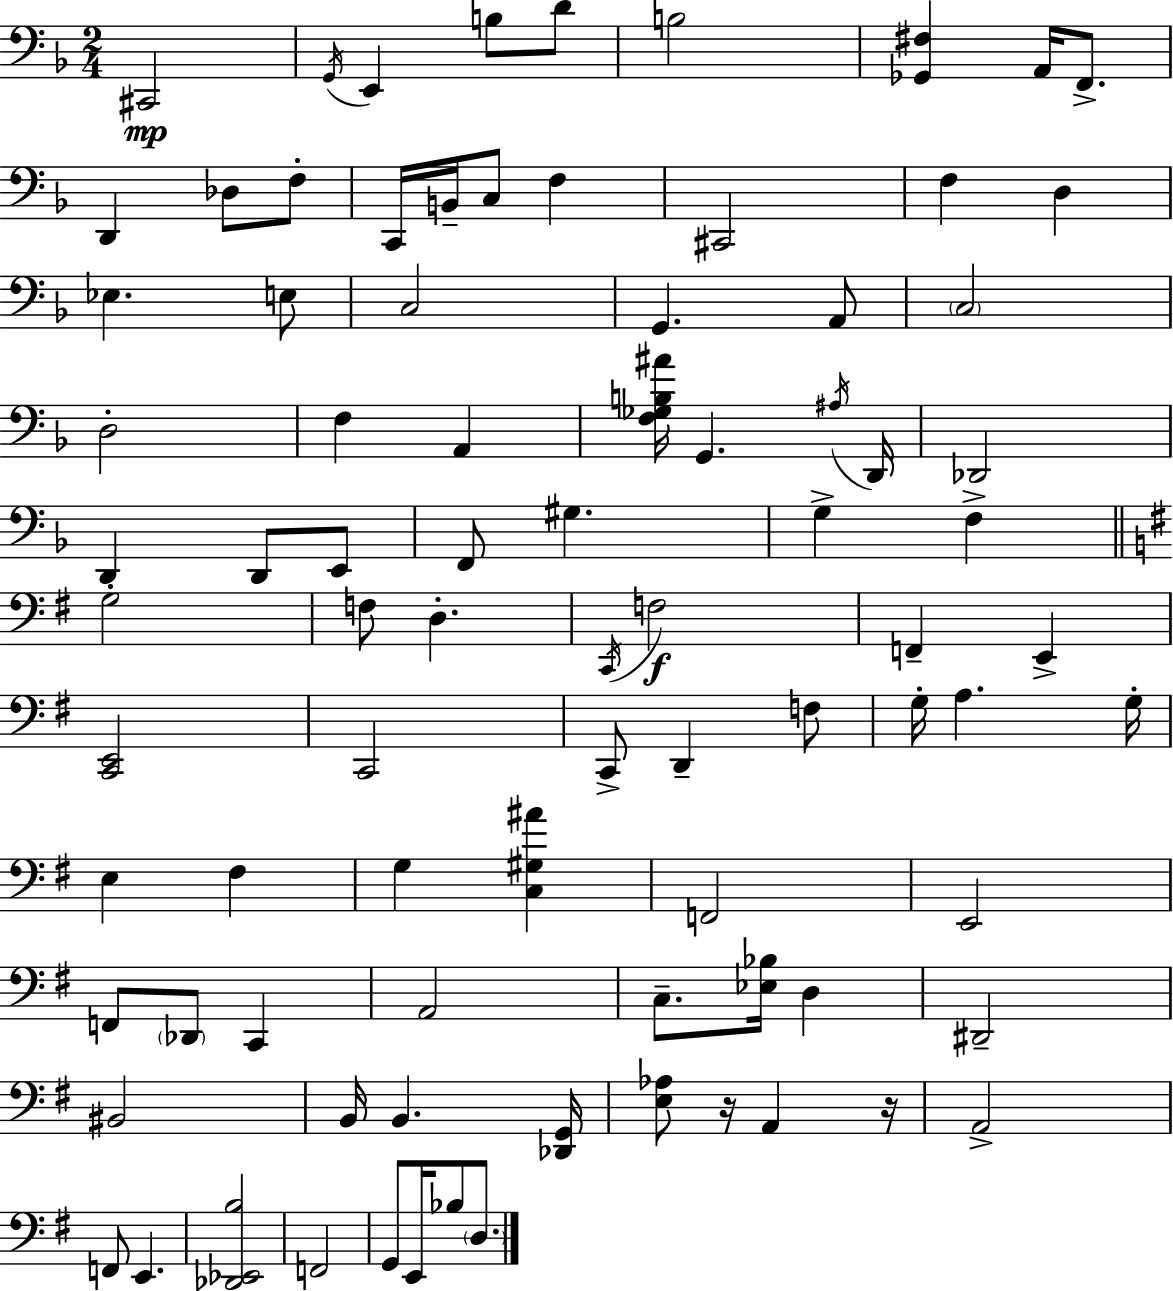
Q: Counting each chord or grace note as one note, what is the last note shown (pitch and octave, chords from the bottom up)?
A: D3